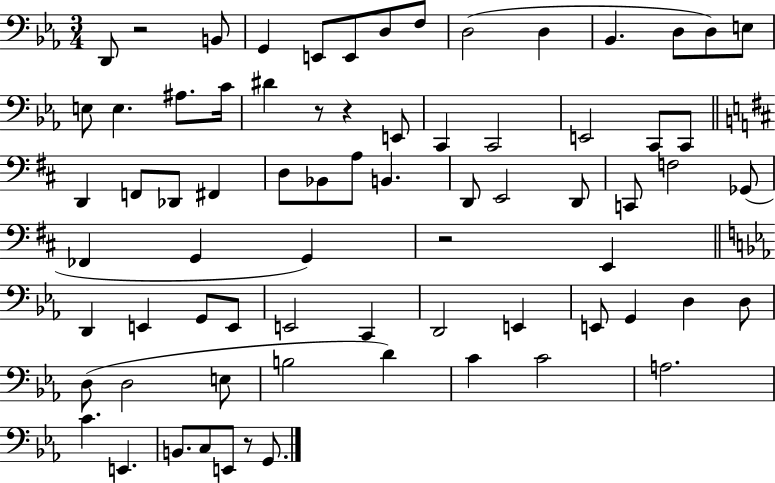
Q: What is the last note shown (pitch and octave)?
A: G2